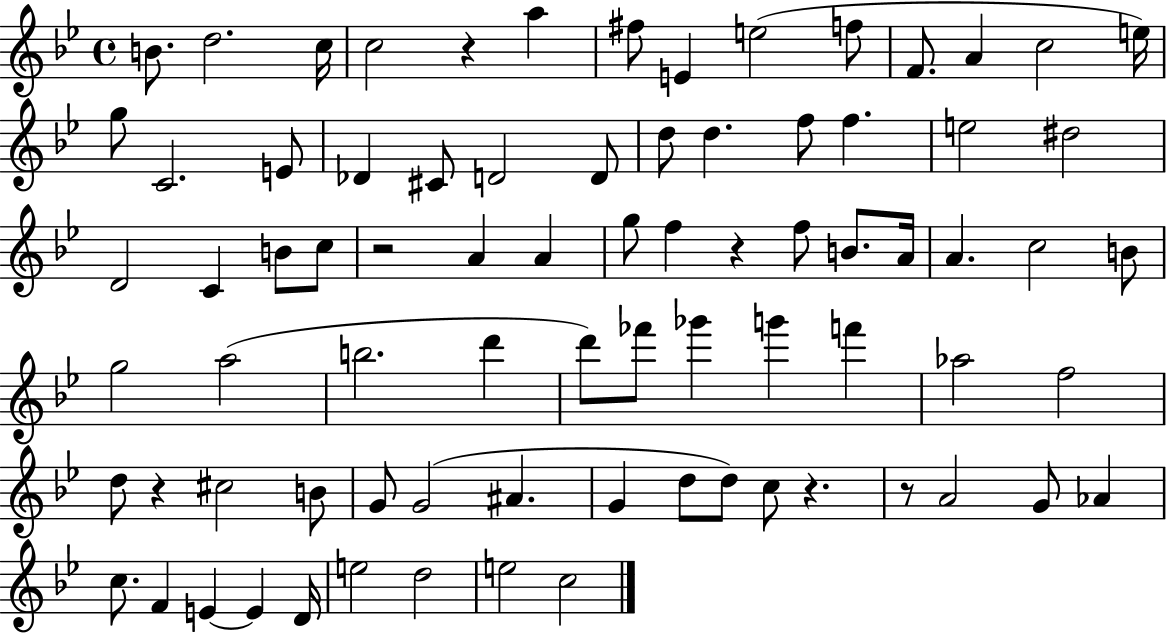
B4/e. D5/h. C5/s C5/h R/q A5/q F#5/e E4/q E5/h F5/e F4/e. A4/q C5/h E5/s G5/e C4/h. E4/e Db4/q C#4/e D4/h D4/e D5/e D5/q. F5/e F5/q. E5/h D#5/h D4/h C4/q B4/e C5/e R/h A4/q A4/q G5/e F5/q R/q F5/e B4/e. A4/s A4/q. C5/h B4/e G5/h A5/h B5/h. D6/q D6/e Fb6/e Gb6/q G6/q F6/q Ab5/h F5/h D5/e R/q C#5/h B4/e G4/e G4/h A#4/q. G4/q D5/e D5/e C5/e R/q. R/e A4/h G4/e Ab4/q C5/e. F4/q E4/q E4/q D4/s E5/h D5/h E5/h C5/h